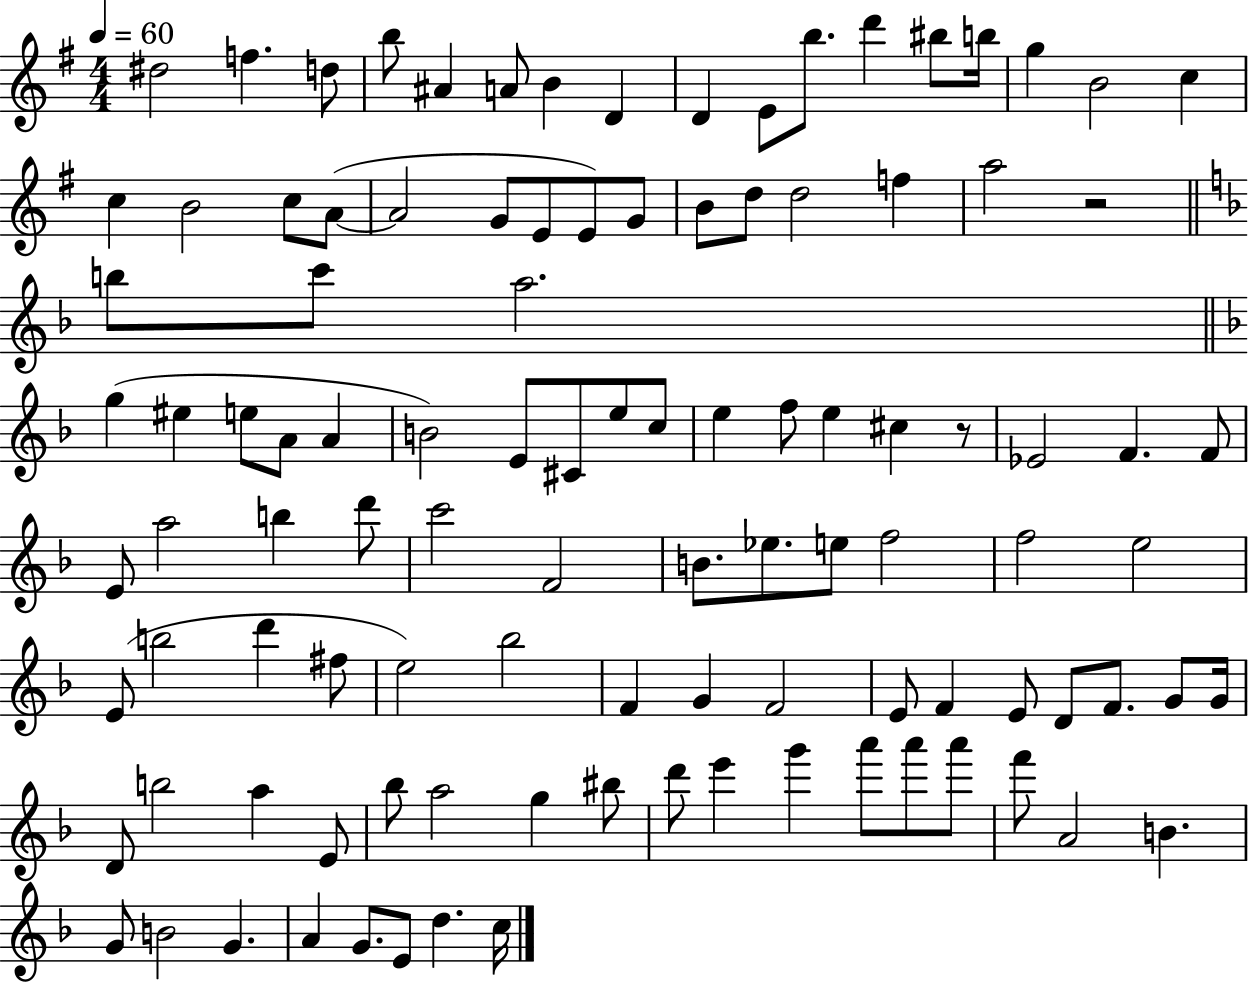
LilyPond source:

{
  \clef treble
  \numericTimeSignature
  \time 4/4
  \key g \major
  \tempo 4 = 60
  dis''2 f''4. d''8 | b''8 ais'4 a'8 b'4 d'4 | d'4 e'8 b''8. d'''4 bis''8 b''16 | g''4 b'2 c''4 | \break c''4 b'2 c''8 a'8~( | a'2 g'8 e'8 e'8) g'8 | b'8 d''8 d''2 f''4 | a''2 r2 | \break \bar "||" \break \key f \major b''8 c'''8 a''2. | \bar "||" \break \key f \major g''4( eis''4 e''8 a'8 a'4 | b'2) e'8 cis'8 e''8 c''8 | e''4 f''8 e''4 cis''4 r8 | ees'2 f'4. f'8 | \break e'8 a''2 b''4 d'''8 | c'''2 f'2 | b'8. ees''8. e''8 f''2 | f''2 e''2 | \break e'8( b''2 d'''4 fis''8 | e''2) bes''2 | f'4 g'4 f'2 | e'8 f'4 e'8 d'8 f'8. g'8 g'16 | \break d'8 b''2 a''4 e'8 | bes''8 a''2 g''4 bis''8 | d'''8 e'''4 g'''4 a'''8 a'''8 a'''8 | f'''8 a'2 b'4. | \break g'8 b'2 g'4. | a'4 g'8. e'8 d''4. c''16 | \bar "|."
}